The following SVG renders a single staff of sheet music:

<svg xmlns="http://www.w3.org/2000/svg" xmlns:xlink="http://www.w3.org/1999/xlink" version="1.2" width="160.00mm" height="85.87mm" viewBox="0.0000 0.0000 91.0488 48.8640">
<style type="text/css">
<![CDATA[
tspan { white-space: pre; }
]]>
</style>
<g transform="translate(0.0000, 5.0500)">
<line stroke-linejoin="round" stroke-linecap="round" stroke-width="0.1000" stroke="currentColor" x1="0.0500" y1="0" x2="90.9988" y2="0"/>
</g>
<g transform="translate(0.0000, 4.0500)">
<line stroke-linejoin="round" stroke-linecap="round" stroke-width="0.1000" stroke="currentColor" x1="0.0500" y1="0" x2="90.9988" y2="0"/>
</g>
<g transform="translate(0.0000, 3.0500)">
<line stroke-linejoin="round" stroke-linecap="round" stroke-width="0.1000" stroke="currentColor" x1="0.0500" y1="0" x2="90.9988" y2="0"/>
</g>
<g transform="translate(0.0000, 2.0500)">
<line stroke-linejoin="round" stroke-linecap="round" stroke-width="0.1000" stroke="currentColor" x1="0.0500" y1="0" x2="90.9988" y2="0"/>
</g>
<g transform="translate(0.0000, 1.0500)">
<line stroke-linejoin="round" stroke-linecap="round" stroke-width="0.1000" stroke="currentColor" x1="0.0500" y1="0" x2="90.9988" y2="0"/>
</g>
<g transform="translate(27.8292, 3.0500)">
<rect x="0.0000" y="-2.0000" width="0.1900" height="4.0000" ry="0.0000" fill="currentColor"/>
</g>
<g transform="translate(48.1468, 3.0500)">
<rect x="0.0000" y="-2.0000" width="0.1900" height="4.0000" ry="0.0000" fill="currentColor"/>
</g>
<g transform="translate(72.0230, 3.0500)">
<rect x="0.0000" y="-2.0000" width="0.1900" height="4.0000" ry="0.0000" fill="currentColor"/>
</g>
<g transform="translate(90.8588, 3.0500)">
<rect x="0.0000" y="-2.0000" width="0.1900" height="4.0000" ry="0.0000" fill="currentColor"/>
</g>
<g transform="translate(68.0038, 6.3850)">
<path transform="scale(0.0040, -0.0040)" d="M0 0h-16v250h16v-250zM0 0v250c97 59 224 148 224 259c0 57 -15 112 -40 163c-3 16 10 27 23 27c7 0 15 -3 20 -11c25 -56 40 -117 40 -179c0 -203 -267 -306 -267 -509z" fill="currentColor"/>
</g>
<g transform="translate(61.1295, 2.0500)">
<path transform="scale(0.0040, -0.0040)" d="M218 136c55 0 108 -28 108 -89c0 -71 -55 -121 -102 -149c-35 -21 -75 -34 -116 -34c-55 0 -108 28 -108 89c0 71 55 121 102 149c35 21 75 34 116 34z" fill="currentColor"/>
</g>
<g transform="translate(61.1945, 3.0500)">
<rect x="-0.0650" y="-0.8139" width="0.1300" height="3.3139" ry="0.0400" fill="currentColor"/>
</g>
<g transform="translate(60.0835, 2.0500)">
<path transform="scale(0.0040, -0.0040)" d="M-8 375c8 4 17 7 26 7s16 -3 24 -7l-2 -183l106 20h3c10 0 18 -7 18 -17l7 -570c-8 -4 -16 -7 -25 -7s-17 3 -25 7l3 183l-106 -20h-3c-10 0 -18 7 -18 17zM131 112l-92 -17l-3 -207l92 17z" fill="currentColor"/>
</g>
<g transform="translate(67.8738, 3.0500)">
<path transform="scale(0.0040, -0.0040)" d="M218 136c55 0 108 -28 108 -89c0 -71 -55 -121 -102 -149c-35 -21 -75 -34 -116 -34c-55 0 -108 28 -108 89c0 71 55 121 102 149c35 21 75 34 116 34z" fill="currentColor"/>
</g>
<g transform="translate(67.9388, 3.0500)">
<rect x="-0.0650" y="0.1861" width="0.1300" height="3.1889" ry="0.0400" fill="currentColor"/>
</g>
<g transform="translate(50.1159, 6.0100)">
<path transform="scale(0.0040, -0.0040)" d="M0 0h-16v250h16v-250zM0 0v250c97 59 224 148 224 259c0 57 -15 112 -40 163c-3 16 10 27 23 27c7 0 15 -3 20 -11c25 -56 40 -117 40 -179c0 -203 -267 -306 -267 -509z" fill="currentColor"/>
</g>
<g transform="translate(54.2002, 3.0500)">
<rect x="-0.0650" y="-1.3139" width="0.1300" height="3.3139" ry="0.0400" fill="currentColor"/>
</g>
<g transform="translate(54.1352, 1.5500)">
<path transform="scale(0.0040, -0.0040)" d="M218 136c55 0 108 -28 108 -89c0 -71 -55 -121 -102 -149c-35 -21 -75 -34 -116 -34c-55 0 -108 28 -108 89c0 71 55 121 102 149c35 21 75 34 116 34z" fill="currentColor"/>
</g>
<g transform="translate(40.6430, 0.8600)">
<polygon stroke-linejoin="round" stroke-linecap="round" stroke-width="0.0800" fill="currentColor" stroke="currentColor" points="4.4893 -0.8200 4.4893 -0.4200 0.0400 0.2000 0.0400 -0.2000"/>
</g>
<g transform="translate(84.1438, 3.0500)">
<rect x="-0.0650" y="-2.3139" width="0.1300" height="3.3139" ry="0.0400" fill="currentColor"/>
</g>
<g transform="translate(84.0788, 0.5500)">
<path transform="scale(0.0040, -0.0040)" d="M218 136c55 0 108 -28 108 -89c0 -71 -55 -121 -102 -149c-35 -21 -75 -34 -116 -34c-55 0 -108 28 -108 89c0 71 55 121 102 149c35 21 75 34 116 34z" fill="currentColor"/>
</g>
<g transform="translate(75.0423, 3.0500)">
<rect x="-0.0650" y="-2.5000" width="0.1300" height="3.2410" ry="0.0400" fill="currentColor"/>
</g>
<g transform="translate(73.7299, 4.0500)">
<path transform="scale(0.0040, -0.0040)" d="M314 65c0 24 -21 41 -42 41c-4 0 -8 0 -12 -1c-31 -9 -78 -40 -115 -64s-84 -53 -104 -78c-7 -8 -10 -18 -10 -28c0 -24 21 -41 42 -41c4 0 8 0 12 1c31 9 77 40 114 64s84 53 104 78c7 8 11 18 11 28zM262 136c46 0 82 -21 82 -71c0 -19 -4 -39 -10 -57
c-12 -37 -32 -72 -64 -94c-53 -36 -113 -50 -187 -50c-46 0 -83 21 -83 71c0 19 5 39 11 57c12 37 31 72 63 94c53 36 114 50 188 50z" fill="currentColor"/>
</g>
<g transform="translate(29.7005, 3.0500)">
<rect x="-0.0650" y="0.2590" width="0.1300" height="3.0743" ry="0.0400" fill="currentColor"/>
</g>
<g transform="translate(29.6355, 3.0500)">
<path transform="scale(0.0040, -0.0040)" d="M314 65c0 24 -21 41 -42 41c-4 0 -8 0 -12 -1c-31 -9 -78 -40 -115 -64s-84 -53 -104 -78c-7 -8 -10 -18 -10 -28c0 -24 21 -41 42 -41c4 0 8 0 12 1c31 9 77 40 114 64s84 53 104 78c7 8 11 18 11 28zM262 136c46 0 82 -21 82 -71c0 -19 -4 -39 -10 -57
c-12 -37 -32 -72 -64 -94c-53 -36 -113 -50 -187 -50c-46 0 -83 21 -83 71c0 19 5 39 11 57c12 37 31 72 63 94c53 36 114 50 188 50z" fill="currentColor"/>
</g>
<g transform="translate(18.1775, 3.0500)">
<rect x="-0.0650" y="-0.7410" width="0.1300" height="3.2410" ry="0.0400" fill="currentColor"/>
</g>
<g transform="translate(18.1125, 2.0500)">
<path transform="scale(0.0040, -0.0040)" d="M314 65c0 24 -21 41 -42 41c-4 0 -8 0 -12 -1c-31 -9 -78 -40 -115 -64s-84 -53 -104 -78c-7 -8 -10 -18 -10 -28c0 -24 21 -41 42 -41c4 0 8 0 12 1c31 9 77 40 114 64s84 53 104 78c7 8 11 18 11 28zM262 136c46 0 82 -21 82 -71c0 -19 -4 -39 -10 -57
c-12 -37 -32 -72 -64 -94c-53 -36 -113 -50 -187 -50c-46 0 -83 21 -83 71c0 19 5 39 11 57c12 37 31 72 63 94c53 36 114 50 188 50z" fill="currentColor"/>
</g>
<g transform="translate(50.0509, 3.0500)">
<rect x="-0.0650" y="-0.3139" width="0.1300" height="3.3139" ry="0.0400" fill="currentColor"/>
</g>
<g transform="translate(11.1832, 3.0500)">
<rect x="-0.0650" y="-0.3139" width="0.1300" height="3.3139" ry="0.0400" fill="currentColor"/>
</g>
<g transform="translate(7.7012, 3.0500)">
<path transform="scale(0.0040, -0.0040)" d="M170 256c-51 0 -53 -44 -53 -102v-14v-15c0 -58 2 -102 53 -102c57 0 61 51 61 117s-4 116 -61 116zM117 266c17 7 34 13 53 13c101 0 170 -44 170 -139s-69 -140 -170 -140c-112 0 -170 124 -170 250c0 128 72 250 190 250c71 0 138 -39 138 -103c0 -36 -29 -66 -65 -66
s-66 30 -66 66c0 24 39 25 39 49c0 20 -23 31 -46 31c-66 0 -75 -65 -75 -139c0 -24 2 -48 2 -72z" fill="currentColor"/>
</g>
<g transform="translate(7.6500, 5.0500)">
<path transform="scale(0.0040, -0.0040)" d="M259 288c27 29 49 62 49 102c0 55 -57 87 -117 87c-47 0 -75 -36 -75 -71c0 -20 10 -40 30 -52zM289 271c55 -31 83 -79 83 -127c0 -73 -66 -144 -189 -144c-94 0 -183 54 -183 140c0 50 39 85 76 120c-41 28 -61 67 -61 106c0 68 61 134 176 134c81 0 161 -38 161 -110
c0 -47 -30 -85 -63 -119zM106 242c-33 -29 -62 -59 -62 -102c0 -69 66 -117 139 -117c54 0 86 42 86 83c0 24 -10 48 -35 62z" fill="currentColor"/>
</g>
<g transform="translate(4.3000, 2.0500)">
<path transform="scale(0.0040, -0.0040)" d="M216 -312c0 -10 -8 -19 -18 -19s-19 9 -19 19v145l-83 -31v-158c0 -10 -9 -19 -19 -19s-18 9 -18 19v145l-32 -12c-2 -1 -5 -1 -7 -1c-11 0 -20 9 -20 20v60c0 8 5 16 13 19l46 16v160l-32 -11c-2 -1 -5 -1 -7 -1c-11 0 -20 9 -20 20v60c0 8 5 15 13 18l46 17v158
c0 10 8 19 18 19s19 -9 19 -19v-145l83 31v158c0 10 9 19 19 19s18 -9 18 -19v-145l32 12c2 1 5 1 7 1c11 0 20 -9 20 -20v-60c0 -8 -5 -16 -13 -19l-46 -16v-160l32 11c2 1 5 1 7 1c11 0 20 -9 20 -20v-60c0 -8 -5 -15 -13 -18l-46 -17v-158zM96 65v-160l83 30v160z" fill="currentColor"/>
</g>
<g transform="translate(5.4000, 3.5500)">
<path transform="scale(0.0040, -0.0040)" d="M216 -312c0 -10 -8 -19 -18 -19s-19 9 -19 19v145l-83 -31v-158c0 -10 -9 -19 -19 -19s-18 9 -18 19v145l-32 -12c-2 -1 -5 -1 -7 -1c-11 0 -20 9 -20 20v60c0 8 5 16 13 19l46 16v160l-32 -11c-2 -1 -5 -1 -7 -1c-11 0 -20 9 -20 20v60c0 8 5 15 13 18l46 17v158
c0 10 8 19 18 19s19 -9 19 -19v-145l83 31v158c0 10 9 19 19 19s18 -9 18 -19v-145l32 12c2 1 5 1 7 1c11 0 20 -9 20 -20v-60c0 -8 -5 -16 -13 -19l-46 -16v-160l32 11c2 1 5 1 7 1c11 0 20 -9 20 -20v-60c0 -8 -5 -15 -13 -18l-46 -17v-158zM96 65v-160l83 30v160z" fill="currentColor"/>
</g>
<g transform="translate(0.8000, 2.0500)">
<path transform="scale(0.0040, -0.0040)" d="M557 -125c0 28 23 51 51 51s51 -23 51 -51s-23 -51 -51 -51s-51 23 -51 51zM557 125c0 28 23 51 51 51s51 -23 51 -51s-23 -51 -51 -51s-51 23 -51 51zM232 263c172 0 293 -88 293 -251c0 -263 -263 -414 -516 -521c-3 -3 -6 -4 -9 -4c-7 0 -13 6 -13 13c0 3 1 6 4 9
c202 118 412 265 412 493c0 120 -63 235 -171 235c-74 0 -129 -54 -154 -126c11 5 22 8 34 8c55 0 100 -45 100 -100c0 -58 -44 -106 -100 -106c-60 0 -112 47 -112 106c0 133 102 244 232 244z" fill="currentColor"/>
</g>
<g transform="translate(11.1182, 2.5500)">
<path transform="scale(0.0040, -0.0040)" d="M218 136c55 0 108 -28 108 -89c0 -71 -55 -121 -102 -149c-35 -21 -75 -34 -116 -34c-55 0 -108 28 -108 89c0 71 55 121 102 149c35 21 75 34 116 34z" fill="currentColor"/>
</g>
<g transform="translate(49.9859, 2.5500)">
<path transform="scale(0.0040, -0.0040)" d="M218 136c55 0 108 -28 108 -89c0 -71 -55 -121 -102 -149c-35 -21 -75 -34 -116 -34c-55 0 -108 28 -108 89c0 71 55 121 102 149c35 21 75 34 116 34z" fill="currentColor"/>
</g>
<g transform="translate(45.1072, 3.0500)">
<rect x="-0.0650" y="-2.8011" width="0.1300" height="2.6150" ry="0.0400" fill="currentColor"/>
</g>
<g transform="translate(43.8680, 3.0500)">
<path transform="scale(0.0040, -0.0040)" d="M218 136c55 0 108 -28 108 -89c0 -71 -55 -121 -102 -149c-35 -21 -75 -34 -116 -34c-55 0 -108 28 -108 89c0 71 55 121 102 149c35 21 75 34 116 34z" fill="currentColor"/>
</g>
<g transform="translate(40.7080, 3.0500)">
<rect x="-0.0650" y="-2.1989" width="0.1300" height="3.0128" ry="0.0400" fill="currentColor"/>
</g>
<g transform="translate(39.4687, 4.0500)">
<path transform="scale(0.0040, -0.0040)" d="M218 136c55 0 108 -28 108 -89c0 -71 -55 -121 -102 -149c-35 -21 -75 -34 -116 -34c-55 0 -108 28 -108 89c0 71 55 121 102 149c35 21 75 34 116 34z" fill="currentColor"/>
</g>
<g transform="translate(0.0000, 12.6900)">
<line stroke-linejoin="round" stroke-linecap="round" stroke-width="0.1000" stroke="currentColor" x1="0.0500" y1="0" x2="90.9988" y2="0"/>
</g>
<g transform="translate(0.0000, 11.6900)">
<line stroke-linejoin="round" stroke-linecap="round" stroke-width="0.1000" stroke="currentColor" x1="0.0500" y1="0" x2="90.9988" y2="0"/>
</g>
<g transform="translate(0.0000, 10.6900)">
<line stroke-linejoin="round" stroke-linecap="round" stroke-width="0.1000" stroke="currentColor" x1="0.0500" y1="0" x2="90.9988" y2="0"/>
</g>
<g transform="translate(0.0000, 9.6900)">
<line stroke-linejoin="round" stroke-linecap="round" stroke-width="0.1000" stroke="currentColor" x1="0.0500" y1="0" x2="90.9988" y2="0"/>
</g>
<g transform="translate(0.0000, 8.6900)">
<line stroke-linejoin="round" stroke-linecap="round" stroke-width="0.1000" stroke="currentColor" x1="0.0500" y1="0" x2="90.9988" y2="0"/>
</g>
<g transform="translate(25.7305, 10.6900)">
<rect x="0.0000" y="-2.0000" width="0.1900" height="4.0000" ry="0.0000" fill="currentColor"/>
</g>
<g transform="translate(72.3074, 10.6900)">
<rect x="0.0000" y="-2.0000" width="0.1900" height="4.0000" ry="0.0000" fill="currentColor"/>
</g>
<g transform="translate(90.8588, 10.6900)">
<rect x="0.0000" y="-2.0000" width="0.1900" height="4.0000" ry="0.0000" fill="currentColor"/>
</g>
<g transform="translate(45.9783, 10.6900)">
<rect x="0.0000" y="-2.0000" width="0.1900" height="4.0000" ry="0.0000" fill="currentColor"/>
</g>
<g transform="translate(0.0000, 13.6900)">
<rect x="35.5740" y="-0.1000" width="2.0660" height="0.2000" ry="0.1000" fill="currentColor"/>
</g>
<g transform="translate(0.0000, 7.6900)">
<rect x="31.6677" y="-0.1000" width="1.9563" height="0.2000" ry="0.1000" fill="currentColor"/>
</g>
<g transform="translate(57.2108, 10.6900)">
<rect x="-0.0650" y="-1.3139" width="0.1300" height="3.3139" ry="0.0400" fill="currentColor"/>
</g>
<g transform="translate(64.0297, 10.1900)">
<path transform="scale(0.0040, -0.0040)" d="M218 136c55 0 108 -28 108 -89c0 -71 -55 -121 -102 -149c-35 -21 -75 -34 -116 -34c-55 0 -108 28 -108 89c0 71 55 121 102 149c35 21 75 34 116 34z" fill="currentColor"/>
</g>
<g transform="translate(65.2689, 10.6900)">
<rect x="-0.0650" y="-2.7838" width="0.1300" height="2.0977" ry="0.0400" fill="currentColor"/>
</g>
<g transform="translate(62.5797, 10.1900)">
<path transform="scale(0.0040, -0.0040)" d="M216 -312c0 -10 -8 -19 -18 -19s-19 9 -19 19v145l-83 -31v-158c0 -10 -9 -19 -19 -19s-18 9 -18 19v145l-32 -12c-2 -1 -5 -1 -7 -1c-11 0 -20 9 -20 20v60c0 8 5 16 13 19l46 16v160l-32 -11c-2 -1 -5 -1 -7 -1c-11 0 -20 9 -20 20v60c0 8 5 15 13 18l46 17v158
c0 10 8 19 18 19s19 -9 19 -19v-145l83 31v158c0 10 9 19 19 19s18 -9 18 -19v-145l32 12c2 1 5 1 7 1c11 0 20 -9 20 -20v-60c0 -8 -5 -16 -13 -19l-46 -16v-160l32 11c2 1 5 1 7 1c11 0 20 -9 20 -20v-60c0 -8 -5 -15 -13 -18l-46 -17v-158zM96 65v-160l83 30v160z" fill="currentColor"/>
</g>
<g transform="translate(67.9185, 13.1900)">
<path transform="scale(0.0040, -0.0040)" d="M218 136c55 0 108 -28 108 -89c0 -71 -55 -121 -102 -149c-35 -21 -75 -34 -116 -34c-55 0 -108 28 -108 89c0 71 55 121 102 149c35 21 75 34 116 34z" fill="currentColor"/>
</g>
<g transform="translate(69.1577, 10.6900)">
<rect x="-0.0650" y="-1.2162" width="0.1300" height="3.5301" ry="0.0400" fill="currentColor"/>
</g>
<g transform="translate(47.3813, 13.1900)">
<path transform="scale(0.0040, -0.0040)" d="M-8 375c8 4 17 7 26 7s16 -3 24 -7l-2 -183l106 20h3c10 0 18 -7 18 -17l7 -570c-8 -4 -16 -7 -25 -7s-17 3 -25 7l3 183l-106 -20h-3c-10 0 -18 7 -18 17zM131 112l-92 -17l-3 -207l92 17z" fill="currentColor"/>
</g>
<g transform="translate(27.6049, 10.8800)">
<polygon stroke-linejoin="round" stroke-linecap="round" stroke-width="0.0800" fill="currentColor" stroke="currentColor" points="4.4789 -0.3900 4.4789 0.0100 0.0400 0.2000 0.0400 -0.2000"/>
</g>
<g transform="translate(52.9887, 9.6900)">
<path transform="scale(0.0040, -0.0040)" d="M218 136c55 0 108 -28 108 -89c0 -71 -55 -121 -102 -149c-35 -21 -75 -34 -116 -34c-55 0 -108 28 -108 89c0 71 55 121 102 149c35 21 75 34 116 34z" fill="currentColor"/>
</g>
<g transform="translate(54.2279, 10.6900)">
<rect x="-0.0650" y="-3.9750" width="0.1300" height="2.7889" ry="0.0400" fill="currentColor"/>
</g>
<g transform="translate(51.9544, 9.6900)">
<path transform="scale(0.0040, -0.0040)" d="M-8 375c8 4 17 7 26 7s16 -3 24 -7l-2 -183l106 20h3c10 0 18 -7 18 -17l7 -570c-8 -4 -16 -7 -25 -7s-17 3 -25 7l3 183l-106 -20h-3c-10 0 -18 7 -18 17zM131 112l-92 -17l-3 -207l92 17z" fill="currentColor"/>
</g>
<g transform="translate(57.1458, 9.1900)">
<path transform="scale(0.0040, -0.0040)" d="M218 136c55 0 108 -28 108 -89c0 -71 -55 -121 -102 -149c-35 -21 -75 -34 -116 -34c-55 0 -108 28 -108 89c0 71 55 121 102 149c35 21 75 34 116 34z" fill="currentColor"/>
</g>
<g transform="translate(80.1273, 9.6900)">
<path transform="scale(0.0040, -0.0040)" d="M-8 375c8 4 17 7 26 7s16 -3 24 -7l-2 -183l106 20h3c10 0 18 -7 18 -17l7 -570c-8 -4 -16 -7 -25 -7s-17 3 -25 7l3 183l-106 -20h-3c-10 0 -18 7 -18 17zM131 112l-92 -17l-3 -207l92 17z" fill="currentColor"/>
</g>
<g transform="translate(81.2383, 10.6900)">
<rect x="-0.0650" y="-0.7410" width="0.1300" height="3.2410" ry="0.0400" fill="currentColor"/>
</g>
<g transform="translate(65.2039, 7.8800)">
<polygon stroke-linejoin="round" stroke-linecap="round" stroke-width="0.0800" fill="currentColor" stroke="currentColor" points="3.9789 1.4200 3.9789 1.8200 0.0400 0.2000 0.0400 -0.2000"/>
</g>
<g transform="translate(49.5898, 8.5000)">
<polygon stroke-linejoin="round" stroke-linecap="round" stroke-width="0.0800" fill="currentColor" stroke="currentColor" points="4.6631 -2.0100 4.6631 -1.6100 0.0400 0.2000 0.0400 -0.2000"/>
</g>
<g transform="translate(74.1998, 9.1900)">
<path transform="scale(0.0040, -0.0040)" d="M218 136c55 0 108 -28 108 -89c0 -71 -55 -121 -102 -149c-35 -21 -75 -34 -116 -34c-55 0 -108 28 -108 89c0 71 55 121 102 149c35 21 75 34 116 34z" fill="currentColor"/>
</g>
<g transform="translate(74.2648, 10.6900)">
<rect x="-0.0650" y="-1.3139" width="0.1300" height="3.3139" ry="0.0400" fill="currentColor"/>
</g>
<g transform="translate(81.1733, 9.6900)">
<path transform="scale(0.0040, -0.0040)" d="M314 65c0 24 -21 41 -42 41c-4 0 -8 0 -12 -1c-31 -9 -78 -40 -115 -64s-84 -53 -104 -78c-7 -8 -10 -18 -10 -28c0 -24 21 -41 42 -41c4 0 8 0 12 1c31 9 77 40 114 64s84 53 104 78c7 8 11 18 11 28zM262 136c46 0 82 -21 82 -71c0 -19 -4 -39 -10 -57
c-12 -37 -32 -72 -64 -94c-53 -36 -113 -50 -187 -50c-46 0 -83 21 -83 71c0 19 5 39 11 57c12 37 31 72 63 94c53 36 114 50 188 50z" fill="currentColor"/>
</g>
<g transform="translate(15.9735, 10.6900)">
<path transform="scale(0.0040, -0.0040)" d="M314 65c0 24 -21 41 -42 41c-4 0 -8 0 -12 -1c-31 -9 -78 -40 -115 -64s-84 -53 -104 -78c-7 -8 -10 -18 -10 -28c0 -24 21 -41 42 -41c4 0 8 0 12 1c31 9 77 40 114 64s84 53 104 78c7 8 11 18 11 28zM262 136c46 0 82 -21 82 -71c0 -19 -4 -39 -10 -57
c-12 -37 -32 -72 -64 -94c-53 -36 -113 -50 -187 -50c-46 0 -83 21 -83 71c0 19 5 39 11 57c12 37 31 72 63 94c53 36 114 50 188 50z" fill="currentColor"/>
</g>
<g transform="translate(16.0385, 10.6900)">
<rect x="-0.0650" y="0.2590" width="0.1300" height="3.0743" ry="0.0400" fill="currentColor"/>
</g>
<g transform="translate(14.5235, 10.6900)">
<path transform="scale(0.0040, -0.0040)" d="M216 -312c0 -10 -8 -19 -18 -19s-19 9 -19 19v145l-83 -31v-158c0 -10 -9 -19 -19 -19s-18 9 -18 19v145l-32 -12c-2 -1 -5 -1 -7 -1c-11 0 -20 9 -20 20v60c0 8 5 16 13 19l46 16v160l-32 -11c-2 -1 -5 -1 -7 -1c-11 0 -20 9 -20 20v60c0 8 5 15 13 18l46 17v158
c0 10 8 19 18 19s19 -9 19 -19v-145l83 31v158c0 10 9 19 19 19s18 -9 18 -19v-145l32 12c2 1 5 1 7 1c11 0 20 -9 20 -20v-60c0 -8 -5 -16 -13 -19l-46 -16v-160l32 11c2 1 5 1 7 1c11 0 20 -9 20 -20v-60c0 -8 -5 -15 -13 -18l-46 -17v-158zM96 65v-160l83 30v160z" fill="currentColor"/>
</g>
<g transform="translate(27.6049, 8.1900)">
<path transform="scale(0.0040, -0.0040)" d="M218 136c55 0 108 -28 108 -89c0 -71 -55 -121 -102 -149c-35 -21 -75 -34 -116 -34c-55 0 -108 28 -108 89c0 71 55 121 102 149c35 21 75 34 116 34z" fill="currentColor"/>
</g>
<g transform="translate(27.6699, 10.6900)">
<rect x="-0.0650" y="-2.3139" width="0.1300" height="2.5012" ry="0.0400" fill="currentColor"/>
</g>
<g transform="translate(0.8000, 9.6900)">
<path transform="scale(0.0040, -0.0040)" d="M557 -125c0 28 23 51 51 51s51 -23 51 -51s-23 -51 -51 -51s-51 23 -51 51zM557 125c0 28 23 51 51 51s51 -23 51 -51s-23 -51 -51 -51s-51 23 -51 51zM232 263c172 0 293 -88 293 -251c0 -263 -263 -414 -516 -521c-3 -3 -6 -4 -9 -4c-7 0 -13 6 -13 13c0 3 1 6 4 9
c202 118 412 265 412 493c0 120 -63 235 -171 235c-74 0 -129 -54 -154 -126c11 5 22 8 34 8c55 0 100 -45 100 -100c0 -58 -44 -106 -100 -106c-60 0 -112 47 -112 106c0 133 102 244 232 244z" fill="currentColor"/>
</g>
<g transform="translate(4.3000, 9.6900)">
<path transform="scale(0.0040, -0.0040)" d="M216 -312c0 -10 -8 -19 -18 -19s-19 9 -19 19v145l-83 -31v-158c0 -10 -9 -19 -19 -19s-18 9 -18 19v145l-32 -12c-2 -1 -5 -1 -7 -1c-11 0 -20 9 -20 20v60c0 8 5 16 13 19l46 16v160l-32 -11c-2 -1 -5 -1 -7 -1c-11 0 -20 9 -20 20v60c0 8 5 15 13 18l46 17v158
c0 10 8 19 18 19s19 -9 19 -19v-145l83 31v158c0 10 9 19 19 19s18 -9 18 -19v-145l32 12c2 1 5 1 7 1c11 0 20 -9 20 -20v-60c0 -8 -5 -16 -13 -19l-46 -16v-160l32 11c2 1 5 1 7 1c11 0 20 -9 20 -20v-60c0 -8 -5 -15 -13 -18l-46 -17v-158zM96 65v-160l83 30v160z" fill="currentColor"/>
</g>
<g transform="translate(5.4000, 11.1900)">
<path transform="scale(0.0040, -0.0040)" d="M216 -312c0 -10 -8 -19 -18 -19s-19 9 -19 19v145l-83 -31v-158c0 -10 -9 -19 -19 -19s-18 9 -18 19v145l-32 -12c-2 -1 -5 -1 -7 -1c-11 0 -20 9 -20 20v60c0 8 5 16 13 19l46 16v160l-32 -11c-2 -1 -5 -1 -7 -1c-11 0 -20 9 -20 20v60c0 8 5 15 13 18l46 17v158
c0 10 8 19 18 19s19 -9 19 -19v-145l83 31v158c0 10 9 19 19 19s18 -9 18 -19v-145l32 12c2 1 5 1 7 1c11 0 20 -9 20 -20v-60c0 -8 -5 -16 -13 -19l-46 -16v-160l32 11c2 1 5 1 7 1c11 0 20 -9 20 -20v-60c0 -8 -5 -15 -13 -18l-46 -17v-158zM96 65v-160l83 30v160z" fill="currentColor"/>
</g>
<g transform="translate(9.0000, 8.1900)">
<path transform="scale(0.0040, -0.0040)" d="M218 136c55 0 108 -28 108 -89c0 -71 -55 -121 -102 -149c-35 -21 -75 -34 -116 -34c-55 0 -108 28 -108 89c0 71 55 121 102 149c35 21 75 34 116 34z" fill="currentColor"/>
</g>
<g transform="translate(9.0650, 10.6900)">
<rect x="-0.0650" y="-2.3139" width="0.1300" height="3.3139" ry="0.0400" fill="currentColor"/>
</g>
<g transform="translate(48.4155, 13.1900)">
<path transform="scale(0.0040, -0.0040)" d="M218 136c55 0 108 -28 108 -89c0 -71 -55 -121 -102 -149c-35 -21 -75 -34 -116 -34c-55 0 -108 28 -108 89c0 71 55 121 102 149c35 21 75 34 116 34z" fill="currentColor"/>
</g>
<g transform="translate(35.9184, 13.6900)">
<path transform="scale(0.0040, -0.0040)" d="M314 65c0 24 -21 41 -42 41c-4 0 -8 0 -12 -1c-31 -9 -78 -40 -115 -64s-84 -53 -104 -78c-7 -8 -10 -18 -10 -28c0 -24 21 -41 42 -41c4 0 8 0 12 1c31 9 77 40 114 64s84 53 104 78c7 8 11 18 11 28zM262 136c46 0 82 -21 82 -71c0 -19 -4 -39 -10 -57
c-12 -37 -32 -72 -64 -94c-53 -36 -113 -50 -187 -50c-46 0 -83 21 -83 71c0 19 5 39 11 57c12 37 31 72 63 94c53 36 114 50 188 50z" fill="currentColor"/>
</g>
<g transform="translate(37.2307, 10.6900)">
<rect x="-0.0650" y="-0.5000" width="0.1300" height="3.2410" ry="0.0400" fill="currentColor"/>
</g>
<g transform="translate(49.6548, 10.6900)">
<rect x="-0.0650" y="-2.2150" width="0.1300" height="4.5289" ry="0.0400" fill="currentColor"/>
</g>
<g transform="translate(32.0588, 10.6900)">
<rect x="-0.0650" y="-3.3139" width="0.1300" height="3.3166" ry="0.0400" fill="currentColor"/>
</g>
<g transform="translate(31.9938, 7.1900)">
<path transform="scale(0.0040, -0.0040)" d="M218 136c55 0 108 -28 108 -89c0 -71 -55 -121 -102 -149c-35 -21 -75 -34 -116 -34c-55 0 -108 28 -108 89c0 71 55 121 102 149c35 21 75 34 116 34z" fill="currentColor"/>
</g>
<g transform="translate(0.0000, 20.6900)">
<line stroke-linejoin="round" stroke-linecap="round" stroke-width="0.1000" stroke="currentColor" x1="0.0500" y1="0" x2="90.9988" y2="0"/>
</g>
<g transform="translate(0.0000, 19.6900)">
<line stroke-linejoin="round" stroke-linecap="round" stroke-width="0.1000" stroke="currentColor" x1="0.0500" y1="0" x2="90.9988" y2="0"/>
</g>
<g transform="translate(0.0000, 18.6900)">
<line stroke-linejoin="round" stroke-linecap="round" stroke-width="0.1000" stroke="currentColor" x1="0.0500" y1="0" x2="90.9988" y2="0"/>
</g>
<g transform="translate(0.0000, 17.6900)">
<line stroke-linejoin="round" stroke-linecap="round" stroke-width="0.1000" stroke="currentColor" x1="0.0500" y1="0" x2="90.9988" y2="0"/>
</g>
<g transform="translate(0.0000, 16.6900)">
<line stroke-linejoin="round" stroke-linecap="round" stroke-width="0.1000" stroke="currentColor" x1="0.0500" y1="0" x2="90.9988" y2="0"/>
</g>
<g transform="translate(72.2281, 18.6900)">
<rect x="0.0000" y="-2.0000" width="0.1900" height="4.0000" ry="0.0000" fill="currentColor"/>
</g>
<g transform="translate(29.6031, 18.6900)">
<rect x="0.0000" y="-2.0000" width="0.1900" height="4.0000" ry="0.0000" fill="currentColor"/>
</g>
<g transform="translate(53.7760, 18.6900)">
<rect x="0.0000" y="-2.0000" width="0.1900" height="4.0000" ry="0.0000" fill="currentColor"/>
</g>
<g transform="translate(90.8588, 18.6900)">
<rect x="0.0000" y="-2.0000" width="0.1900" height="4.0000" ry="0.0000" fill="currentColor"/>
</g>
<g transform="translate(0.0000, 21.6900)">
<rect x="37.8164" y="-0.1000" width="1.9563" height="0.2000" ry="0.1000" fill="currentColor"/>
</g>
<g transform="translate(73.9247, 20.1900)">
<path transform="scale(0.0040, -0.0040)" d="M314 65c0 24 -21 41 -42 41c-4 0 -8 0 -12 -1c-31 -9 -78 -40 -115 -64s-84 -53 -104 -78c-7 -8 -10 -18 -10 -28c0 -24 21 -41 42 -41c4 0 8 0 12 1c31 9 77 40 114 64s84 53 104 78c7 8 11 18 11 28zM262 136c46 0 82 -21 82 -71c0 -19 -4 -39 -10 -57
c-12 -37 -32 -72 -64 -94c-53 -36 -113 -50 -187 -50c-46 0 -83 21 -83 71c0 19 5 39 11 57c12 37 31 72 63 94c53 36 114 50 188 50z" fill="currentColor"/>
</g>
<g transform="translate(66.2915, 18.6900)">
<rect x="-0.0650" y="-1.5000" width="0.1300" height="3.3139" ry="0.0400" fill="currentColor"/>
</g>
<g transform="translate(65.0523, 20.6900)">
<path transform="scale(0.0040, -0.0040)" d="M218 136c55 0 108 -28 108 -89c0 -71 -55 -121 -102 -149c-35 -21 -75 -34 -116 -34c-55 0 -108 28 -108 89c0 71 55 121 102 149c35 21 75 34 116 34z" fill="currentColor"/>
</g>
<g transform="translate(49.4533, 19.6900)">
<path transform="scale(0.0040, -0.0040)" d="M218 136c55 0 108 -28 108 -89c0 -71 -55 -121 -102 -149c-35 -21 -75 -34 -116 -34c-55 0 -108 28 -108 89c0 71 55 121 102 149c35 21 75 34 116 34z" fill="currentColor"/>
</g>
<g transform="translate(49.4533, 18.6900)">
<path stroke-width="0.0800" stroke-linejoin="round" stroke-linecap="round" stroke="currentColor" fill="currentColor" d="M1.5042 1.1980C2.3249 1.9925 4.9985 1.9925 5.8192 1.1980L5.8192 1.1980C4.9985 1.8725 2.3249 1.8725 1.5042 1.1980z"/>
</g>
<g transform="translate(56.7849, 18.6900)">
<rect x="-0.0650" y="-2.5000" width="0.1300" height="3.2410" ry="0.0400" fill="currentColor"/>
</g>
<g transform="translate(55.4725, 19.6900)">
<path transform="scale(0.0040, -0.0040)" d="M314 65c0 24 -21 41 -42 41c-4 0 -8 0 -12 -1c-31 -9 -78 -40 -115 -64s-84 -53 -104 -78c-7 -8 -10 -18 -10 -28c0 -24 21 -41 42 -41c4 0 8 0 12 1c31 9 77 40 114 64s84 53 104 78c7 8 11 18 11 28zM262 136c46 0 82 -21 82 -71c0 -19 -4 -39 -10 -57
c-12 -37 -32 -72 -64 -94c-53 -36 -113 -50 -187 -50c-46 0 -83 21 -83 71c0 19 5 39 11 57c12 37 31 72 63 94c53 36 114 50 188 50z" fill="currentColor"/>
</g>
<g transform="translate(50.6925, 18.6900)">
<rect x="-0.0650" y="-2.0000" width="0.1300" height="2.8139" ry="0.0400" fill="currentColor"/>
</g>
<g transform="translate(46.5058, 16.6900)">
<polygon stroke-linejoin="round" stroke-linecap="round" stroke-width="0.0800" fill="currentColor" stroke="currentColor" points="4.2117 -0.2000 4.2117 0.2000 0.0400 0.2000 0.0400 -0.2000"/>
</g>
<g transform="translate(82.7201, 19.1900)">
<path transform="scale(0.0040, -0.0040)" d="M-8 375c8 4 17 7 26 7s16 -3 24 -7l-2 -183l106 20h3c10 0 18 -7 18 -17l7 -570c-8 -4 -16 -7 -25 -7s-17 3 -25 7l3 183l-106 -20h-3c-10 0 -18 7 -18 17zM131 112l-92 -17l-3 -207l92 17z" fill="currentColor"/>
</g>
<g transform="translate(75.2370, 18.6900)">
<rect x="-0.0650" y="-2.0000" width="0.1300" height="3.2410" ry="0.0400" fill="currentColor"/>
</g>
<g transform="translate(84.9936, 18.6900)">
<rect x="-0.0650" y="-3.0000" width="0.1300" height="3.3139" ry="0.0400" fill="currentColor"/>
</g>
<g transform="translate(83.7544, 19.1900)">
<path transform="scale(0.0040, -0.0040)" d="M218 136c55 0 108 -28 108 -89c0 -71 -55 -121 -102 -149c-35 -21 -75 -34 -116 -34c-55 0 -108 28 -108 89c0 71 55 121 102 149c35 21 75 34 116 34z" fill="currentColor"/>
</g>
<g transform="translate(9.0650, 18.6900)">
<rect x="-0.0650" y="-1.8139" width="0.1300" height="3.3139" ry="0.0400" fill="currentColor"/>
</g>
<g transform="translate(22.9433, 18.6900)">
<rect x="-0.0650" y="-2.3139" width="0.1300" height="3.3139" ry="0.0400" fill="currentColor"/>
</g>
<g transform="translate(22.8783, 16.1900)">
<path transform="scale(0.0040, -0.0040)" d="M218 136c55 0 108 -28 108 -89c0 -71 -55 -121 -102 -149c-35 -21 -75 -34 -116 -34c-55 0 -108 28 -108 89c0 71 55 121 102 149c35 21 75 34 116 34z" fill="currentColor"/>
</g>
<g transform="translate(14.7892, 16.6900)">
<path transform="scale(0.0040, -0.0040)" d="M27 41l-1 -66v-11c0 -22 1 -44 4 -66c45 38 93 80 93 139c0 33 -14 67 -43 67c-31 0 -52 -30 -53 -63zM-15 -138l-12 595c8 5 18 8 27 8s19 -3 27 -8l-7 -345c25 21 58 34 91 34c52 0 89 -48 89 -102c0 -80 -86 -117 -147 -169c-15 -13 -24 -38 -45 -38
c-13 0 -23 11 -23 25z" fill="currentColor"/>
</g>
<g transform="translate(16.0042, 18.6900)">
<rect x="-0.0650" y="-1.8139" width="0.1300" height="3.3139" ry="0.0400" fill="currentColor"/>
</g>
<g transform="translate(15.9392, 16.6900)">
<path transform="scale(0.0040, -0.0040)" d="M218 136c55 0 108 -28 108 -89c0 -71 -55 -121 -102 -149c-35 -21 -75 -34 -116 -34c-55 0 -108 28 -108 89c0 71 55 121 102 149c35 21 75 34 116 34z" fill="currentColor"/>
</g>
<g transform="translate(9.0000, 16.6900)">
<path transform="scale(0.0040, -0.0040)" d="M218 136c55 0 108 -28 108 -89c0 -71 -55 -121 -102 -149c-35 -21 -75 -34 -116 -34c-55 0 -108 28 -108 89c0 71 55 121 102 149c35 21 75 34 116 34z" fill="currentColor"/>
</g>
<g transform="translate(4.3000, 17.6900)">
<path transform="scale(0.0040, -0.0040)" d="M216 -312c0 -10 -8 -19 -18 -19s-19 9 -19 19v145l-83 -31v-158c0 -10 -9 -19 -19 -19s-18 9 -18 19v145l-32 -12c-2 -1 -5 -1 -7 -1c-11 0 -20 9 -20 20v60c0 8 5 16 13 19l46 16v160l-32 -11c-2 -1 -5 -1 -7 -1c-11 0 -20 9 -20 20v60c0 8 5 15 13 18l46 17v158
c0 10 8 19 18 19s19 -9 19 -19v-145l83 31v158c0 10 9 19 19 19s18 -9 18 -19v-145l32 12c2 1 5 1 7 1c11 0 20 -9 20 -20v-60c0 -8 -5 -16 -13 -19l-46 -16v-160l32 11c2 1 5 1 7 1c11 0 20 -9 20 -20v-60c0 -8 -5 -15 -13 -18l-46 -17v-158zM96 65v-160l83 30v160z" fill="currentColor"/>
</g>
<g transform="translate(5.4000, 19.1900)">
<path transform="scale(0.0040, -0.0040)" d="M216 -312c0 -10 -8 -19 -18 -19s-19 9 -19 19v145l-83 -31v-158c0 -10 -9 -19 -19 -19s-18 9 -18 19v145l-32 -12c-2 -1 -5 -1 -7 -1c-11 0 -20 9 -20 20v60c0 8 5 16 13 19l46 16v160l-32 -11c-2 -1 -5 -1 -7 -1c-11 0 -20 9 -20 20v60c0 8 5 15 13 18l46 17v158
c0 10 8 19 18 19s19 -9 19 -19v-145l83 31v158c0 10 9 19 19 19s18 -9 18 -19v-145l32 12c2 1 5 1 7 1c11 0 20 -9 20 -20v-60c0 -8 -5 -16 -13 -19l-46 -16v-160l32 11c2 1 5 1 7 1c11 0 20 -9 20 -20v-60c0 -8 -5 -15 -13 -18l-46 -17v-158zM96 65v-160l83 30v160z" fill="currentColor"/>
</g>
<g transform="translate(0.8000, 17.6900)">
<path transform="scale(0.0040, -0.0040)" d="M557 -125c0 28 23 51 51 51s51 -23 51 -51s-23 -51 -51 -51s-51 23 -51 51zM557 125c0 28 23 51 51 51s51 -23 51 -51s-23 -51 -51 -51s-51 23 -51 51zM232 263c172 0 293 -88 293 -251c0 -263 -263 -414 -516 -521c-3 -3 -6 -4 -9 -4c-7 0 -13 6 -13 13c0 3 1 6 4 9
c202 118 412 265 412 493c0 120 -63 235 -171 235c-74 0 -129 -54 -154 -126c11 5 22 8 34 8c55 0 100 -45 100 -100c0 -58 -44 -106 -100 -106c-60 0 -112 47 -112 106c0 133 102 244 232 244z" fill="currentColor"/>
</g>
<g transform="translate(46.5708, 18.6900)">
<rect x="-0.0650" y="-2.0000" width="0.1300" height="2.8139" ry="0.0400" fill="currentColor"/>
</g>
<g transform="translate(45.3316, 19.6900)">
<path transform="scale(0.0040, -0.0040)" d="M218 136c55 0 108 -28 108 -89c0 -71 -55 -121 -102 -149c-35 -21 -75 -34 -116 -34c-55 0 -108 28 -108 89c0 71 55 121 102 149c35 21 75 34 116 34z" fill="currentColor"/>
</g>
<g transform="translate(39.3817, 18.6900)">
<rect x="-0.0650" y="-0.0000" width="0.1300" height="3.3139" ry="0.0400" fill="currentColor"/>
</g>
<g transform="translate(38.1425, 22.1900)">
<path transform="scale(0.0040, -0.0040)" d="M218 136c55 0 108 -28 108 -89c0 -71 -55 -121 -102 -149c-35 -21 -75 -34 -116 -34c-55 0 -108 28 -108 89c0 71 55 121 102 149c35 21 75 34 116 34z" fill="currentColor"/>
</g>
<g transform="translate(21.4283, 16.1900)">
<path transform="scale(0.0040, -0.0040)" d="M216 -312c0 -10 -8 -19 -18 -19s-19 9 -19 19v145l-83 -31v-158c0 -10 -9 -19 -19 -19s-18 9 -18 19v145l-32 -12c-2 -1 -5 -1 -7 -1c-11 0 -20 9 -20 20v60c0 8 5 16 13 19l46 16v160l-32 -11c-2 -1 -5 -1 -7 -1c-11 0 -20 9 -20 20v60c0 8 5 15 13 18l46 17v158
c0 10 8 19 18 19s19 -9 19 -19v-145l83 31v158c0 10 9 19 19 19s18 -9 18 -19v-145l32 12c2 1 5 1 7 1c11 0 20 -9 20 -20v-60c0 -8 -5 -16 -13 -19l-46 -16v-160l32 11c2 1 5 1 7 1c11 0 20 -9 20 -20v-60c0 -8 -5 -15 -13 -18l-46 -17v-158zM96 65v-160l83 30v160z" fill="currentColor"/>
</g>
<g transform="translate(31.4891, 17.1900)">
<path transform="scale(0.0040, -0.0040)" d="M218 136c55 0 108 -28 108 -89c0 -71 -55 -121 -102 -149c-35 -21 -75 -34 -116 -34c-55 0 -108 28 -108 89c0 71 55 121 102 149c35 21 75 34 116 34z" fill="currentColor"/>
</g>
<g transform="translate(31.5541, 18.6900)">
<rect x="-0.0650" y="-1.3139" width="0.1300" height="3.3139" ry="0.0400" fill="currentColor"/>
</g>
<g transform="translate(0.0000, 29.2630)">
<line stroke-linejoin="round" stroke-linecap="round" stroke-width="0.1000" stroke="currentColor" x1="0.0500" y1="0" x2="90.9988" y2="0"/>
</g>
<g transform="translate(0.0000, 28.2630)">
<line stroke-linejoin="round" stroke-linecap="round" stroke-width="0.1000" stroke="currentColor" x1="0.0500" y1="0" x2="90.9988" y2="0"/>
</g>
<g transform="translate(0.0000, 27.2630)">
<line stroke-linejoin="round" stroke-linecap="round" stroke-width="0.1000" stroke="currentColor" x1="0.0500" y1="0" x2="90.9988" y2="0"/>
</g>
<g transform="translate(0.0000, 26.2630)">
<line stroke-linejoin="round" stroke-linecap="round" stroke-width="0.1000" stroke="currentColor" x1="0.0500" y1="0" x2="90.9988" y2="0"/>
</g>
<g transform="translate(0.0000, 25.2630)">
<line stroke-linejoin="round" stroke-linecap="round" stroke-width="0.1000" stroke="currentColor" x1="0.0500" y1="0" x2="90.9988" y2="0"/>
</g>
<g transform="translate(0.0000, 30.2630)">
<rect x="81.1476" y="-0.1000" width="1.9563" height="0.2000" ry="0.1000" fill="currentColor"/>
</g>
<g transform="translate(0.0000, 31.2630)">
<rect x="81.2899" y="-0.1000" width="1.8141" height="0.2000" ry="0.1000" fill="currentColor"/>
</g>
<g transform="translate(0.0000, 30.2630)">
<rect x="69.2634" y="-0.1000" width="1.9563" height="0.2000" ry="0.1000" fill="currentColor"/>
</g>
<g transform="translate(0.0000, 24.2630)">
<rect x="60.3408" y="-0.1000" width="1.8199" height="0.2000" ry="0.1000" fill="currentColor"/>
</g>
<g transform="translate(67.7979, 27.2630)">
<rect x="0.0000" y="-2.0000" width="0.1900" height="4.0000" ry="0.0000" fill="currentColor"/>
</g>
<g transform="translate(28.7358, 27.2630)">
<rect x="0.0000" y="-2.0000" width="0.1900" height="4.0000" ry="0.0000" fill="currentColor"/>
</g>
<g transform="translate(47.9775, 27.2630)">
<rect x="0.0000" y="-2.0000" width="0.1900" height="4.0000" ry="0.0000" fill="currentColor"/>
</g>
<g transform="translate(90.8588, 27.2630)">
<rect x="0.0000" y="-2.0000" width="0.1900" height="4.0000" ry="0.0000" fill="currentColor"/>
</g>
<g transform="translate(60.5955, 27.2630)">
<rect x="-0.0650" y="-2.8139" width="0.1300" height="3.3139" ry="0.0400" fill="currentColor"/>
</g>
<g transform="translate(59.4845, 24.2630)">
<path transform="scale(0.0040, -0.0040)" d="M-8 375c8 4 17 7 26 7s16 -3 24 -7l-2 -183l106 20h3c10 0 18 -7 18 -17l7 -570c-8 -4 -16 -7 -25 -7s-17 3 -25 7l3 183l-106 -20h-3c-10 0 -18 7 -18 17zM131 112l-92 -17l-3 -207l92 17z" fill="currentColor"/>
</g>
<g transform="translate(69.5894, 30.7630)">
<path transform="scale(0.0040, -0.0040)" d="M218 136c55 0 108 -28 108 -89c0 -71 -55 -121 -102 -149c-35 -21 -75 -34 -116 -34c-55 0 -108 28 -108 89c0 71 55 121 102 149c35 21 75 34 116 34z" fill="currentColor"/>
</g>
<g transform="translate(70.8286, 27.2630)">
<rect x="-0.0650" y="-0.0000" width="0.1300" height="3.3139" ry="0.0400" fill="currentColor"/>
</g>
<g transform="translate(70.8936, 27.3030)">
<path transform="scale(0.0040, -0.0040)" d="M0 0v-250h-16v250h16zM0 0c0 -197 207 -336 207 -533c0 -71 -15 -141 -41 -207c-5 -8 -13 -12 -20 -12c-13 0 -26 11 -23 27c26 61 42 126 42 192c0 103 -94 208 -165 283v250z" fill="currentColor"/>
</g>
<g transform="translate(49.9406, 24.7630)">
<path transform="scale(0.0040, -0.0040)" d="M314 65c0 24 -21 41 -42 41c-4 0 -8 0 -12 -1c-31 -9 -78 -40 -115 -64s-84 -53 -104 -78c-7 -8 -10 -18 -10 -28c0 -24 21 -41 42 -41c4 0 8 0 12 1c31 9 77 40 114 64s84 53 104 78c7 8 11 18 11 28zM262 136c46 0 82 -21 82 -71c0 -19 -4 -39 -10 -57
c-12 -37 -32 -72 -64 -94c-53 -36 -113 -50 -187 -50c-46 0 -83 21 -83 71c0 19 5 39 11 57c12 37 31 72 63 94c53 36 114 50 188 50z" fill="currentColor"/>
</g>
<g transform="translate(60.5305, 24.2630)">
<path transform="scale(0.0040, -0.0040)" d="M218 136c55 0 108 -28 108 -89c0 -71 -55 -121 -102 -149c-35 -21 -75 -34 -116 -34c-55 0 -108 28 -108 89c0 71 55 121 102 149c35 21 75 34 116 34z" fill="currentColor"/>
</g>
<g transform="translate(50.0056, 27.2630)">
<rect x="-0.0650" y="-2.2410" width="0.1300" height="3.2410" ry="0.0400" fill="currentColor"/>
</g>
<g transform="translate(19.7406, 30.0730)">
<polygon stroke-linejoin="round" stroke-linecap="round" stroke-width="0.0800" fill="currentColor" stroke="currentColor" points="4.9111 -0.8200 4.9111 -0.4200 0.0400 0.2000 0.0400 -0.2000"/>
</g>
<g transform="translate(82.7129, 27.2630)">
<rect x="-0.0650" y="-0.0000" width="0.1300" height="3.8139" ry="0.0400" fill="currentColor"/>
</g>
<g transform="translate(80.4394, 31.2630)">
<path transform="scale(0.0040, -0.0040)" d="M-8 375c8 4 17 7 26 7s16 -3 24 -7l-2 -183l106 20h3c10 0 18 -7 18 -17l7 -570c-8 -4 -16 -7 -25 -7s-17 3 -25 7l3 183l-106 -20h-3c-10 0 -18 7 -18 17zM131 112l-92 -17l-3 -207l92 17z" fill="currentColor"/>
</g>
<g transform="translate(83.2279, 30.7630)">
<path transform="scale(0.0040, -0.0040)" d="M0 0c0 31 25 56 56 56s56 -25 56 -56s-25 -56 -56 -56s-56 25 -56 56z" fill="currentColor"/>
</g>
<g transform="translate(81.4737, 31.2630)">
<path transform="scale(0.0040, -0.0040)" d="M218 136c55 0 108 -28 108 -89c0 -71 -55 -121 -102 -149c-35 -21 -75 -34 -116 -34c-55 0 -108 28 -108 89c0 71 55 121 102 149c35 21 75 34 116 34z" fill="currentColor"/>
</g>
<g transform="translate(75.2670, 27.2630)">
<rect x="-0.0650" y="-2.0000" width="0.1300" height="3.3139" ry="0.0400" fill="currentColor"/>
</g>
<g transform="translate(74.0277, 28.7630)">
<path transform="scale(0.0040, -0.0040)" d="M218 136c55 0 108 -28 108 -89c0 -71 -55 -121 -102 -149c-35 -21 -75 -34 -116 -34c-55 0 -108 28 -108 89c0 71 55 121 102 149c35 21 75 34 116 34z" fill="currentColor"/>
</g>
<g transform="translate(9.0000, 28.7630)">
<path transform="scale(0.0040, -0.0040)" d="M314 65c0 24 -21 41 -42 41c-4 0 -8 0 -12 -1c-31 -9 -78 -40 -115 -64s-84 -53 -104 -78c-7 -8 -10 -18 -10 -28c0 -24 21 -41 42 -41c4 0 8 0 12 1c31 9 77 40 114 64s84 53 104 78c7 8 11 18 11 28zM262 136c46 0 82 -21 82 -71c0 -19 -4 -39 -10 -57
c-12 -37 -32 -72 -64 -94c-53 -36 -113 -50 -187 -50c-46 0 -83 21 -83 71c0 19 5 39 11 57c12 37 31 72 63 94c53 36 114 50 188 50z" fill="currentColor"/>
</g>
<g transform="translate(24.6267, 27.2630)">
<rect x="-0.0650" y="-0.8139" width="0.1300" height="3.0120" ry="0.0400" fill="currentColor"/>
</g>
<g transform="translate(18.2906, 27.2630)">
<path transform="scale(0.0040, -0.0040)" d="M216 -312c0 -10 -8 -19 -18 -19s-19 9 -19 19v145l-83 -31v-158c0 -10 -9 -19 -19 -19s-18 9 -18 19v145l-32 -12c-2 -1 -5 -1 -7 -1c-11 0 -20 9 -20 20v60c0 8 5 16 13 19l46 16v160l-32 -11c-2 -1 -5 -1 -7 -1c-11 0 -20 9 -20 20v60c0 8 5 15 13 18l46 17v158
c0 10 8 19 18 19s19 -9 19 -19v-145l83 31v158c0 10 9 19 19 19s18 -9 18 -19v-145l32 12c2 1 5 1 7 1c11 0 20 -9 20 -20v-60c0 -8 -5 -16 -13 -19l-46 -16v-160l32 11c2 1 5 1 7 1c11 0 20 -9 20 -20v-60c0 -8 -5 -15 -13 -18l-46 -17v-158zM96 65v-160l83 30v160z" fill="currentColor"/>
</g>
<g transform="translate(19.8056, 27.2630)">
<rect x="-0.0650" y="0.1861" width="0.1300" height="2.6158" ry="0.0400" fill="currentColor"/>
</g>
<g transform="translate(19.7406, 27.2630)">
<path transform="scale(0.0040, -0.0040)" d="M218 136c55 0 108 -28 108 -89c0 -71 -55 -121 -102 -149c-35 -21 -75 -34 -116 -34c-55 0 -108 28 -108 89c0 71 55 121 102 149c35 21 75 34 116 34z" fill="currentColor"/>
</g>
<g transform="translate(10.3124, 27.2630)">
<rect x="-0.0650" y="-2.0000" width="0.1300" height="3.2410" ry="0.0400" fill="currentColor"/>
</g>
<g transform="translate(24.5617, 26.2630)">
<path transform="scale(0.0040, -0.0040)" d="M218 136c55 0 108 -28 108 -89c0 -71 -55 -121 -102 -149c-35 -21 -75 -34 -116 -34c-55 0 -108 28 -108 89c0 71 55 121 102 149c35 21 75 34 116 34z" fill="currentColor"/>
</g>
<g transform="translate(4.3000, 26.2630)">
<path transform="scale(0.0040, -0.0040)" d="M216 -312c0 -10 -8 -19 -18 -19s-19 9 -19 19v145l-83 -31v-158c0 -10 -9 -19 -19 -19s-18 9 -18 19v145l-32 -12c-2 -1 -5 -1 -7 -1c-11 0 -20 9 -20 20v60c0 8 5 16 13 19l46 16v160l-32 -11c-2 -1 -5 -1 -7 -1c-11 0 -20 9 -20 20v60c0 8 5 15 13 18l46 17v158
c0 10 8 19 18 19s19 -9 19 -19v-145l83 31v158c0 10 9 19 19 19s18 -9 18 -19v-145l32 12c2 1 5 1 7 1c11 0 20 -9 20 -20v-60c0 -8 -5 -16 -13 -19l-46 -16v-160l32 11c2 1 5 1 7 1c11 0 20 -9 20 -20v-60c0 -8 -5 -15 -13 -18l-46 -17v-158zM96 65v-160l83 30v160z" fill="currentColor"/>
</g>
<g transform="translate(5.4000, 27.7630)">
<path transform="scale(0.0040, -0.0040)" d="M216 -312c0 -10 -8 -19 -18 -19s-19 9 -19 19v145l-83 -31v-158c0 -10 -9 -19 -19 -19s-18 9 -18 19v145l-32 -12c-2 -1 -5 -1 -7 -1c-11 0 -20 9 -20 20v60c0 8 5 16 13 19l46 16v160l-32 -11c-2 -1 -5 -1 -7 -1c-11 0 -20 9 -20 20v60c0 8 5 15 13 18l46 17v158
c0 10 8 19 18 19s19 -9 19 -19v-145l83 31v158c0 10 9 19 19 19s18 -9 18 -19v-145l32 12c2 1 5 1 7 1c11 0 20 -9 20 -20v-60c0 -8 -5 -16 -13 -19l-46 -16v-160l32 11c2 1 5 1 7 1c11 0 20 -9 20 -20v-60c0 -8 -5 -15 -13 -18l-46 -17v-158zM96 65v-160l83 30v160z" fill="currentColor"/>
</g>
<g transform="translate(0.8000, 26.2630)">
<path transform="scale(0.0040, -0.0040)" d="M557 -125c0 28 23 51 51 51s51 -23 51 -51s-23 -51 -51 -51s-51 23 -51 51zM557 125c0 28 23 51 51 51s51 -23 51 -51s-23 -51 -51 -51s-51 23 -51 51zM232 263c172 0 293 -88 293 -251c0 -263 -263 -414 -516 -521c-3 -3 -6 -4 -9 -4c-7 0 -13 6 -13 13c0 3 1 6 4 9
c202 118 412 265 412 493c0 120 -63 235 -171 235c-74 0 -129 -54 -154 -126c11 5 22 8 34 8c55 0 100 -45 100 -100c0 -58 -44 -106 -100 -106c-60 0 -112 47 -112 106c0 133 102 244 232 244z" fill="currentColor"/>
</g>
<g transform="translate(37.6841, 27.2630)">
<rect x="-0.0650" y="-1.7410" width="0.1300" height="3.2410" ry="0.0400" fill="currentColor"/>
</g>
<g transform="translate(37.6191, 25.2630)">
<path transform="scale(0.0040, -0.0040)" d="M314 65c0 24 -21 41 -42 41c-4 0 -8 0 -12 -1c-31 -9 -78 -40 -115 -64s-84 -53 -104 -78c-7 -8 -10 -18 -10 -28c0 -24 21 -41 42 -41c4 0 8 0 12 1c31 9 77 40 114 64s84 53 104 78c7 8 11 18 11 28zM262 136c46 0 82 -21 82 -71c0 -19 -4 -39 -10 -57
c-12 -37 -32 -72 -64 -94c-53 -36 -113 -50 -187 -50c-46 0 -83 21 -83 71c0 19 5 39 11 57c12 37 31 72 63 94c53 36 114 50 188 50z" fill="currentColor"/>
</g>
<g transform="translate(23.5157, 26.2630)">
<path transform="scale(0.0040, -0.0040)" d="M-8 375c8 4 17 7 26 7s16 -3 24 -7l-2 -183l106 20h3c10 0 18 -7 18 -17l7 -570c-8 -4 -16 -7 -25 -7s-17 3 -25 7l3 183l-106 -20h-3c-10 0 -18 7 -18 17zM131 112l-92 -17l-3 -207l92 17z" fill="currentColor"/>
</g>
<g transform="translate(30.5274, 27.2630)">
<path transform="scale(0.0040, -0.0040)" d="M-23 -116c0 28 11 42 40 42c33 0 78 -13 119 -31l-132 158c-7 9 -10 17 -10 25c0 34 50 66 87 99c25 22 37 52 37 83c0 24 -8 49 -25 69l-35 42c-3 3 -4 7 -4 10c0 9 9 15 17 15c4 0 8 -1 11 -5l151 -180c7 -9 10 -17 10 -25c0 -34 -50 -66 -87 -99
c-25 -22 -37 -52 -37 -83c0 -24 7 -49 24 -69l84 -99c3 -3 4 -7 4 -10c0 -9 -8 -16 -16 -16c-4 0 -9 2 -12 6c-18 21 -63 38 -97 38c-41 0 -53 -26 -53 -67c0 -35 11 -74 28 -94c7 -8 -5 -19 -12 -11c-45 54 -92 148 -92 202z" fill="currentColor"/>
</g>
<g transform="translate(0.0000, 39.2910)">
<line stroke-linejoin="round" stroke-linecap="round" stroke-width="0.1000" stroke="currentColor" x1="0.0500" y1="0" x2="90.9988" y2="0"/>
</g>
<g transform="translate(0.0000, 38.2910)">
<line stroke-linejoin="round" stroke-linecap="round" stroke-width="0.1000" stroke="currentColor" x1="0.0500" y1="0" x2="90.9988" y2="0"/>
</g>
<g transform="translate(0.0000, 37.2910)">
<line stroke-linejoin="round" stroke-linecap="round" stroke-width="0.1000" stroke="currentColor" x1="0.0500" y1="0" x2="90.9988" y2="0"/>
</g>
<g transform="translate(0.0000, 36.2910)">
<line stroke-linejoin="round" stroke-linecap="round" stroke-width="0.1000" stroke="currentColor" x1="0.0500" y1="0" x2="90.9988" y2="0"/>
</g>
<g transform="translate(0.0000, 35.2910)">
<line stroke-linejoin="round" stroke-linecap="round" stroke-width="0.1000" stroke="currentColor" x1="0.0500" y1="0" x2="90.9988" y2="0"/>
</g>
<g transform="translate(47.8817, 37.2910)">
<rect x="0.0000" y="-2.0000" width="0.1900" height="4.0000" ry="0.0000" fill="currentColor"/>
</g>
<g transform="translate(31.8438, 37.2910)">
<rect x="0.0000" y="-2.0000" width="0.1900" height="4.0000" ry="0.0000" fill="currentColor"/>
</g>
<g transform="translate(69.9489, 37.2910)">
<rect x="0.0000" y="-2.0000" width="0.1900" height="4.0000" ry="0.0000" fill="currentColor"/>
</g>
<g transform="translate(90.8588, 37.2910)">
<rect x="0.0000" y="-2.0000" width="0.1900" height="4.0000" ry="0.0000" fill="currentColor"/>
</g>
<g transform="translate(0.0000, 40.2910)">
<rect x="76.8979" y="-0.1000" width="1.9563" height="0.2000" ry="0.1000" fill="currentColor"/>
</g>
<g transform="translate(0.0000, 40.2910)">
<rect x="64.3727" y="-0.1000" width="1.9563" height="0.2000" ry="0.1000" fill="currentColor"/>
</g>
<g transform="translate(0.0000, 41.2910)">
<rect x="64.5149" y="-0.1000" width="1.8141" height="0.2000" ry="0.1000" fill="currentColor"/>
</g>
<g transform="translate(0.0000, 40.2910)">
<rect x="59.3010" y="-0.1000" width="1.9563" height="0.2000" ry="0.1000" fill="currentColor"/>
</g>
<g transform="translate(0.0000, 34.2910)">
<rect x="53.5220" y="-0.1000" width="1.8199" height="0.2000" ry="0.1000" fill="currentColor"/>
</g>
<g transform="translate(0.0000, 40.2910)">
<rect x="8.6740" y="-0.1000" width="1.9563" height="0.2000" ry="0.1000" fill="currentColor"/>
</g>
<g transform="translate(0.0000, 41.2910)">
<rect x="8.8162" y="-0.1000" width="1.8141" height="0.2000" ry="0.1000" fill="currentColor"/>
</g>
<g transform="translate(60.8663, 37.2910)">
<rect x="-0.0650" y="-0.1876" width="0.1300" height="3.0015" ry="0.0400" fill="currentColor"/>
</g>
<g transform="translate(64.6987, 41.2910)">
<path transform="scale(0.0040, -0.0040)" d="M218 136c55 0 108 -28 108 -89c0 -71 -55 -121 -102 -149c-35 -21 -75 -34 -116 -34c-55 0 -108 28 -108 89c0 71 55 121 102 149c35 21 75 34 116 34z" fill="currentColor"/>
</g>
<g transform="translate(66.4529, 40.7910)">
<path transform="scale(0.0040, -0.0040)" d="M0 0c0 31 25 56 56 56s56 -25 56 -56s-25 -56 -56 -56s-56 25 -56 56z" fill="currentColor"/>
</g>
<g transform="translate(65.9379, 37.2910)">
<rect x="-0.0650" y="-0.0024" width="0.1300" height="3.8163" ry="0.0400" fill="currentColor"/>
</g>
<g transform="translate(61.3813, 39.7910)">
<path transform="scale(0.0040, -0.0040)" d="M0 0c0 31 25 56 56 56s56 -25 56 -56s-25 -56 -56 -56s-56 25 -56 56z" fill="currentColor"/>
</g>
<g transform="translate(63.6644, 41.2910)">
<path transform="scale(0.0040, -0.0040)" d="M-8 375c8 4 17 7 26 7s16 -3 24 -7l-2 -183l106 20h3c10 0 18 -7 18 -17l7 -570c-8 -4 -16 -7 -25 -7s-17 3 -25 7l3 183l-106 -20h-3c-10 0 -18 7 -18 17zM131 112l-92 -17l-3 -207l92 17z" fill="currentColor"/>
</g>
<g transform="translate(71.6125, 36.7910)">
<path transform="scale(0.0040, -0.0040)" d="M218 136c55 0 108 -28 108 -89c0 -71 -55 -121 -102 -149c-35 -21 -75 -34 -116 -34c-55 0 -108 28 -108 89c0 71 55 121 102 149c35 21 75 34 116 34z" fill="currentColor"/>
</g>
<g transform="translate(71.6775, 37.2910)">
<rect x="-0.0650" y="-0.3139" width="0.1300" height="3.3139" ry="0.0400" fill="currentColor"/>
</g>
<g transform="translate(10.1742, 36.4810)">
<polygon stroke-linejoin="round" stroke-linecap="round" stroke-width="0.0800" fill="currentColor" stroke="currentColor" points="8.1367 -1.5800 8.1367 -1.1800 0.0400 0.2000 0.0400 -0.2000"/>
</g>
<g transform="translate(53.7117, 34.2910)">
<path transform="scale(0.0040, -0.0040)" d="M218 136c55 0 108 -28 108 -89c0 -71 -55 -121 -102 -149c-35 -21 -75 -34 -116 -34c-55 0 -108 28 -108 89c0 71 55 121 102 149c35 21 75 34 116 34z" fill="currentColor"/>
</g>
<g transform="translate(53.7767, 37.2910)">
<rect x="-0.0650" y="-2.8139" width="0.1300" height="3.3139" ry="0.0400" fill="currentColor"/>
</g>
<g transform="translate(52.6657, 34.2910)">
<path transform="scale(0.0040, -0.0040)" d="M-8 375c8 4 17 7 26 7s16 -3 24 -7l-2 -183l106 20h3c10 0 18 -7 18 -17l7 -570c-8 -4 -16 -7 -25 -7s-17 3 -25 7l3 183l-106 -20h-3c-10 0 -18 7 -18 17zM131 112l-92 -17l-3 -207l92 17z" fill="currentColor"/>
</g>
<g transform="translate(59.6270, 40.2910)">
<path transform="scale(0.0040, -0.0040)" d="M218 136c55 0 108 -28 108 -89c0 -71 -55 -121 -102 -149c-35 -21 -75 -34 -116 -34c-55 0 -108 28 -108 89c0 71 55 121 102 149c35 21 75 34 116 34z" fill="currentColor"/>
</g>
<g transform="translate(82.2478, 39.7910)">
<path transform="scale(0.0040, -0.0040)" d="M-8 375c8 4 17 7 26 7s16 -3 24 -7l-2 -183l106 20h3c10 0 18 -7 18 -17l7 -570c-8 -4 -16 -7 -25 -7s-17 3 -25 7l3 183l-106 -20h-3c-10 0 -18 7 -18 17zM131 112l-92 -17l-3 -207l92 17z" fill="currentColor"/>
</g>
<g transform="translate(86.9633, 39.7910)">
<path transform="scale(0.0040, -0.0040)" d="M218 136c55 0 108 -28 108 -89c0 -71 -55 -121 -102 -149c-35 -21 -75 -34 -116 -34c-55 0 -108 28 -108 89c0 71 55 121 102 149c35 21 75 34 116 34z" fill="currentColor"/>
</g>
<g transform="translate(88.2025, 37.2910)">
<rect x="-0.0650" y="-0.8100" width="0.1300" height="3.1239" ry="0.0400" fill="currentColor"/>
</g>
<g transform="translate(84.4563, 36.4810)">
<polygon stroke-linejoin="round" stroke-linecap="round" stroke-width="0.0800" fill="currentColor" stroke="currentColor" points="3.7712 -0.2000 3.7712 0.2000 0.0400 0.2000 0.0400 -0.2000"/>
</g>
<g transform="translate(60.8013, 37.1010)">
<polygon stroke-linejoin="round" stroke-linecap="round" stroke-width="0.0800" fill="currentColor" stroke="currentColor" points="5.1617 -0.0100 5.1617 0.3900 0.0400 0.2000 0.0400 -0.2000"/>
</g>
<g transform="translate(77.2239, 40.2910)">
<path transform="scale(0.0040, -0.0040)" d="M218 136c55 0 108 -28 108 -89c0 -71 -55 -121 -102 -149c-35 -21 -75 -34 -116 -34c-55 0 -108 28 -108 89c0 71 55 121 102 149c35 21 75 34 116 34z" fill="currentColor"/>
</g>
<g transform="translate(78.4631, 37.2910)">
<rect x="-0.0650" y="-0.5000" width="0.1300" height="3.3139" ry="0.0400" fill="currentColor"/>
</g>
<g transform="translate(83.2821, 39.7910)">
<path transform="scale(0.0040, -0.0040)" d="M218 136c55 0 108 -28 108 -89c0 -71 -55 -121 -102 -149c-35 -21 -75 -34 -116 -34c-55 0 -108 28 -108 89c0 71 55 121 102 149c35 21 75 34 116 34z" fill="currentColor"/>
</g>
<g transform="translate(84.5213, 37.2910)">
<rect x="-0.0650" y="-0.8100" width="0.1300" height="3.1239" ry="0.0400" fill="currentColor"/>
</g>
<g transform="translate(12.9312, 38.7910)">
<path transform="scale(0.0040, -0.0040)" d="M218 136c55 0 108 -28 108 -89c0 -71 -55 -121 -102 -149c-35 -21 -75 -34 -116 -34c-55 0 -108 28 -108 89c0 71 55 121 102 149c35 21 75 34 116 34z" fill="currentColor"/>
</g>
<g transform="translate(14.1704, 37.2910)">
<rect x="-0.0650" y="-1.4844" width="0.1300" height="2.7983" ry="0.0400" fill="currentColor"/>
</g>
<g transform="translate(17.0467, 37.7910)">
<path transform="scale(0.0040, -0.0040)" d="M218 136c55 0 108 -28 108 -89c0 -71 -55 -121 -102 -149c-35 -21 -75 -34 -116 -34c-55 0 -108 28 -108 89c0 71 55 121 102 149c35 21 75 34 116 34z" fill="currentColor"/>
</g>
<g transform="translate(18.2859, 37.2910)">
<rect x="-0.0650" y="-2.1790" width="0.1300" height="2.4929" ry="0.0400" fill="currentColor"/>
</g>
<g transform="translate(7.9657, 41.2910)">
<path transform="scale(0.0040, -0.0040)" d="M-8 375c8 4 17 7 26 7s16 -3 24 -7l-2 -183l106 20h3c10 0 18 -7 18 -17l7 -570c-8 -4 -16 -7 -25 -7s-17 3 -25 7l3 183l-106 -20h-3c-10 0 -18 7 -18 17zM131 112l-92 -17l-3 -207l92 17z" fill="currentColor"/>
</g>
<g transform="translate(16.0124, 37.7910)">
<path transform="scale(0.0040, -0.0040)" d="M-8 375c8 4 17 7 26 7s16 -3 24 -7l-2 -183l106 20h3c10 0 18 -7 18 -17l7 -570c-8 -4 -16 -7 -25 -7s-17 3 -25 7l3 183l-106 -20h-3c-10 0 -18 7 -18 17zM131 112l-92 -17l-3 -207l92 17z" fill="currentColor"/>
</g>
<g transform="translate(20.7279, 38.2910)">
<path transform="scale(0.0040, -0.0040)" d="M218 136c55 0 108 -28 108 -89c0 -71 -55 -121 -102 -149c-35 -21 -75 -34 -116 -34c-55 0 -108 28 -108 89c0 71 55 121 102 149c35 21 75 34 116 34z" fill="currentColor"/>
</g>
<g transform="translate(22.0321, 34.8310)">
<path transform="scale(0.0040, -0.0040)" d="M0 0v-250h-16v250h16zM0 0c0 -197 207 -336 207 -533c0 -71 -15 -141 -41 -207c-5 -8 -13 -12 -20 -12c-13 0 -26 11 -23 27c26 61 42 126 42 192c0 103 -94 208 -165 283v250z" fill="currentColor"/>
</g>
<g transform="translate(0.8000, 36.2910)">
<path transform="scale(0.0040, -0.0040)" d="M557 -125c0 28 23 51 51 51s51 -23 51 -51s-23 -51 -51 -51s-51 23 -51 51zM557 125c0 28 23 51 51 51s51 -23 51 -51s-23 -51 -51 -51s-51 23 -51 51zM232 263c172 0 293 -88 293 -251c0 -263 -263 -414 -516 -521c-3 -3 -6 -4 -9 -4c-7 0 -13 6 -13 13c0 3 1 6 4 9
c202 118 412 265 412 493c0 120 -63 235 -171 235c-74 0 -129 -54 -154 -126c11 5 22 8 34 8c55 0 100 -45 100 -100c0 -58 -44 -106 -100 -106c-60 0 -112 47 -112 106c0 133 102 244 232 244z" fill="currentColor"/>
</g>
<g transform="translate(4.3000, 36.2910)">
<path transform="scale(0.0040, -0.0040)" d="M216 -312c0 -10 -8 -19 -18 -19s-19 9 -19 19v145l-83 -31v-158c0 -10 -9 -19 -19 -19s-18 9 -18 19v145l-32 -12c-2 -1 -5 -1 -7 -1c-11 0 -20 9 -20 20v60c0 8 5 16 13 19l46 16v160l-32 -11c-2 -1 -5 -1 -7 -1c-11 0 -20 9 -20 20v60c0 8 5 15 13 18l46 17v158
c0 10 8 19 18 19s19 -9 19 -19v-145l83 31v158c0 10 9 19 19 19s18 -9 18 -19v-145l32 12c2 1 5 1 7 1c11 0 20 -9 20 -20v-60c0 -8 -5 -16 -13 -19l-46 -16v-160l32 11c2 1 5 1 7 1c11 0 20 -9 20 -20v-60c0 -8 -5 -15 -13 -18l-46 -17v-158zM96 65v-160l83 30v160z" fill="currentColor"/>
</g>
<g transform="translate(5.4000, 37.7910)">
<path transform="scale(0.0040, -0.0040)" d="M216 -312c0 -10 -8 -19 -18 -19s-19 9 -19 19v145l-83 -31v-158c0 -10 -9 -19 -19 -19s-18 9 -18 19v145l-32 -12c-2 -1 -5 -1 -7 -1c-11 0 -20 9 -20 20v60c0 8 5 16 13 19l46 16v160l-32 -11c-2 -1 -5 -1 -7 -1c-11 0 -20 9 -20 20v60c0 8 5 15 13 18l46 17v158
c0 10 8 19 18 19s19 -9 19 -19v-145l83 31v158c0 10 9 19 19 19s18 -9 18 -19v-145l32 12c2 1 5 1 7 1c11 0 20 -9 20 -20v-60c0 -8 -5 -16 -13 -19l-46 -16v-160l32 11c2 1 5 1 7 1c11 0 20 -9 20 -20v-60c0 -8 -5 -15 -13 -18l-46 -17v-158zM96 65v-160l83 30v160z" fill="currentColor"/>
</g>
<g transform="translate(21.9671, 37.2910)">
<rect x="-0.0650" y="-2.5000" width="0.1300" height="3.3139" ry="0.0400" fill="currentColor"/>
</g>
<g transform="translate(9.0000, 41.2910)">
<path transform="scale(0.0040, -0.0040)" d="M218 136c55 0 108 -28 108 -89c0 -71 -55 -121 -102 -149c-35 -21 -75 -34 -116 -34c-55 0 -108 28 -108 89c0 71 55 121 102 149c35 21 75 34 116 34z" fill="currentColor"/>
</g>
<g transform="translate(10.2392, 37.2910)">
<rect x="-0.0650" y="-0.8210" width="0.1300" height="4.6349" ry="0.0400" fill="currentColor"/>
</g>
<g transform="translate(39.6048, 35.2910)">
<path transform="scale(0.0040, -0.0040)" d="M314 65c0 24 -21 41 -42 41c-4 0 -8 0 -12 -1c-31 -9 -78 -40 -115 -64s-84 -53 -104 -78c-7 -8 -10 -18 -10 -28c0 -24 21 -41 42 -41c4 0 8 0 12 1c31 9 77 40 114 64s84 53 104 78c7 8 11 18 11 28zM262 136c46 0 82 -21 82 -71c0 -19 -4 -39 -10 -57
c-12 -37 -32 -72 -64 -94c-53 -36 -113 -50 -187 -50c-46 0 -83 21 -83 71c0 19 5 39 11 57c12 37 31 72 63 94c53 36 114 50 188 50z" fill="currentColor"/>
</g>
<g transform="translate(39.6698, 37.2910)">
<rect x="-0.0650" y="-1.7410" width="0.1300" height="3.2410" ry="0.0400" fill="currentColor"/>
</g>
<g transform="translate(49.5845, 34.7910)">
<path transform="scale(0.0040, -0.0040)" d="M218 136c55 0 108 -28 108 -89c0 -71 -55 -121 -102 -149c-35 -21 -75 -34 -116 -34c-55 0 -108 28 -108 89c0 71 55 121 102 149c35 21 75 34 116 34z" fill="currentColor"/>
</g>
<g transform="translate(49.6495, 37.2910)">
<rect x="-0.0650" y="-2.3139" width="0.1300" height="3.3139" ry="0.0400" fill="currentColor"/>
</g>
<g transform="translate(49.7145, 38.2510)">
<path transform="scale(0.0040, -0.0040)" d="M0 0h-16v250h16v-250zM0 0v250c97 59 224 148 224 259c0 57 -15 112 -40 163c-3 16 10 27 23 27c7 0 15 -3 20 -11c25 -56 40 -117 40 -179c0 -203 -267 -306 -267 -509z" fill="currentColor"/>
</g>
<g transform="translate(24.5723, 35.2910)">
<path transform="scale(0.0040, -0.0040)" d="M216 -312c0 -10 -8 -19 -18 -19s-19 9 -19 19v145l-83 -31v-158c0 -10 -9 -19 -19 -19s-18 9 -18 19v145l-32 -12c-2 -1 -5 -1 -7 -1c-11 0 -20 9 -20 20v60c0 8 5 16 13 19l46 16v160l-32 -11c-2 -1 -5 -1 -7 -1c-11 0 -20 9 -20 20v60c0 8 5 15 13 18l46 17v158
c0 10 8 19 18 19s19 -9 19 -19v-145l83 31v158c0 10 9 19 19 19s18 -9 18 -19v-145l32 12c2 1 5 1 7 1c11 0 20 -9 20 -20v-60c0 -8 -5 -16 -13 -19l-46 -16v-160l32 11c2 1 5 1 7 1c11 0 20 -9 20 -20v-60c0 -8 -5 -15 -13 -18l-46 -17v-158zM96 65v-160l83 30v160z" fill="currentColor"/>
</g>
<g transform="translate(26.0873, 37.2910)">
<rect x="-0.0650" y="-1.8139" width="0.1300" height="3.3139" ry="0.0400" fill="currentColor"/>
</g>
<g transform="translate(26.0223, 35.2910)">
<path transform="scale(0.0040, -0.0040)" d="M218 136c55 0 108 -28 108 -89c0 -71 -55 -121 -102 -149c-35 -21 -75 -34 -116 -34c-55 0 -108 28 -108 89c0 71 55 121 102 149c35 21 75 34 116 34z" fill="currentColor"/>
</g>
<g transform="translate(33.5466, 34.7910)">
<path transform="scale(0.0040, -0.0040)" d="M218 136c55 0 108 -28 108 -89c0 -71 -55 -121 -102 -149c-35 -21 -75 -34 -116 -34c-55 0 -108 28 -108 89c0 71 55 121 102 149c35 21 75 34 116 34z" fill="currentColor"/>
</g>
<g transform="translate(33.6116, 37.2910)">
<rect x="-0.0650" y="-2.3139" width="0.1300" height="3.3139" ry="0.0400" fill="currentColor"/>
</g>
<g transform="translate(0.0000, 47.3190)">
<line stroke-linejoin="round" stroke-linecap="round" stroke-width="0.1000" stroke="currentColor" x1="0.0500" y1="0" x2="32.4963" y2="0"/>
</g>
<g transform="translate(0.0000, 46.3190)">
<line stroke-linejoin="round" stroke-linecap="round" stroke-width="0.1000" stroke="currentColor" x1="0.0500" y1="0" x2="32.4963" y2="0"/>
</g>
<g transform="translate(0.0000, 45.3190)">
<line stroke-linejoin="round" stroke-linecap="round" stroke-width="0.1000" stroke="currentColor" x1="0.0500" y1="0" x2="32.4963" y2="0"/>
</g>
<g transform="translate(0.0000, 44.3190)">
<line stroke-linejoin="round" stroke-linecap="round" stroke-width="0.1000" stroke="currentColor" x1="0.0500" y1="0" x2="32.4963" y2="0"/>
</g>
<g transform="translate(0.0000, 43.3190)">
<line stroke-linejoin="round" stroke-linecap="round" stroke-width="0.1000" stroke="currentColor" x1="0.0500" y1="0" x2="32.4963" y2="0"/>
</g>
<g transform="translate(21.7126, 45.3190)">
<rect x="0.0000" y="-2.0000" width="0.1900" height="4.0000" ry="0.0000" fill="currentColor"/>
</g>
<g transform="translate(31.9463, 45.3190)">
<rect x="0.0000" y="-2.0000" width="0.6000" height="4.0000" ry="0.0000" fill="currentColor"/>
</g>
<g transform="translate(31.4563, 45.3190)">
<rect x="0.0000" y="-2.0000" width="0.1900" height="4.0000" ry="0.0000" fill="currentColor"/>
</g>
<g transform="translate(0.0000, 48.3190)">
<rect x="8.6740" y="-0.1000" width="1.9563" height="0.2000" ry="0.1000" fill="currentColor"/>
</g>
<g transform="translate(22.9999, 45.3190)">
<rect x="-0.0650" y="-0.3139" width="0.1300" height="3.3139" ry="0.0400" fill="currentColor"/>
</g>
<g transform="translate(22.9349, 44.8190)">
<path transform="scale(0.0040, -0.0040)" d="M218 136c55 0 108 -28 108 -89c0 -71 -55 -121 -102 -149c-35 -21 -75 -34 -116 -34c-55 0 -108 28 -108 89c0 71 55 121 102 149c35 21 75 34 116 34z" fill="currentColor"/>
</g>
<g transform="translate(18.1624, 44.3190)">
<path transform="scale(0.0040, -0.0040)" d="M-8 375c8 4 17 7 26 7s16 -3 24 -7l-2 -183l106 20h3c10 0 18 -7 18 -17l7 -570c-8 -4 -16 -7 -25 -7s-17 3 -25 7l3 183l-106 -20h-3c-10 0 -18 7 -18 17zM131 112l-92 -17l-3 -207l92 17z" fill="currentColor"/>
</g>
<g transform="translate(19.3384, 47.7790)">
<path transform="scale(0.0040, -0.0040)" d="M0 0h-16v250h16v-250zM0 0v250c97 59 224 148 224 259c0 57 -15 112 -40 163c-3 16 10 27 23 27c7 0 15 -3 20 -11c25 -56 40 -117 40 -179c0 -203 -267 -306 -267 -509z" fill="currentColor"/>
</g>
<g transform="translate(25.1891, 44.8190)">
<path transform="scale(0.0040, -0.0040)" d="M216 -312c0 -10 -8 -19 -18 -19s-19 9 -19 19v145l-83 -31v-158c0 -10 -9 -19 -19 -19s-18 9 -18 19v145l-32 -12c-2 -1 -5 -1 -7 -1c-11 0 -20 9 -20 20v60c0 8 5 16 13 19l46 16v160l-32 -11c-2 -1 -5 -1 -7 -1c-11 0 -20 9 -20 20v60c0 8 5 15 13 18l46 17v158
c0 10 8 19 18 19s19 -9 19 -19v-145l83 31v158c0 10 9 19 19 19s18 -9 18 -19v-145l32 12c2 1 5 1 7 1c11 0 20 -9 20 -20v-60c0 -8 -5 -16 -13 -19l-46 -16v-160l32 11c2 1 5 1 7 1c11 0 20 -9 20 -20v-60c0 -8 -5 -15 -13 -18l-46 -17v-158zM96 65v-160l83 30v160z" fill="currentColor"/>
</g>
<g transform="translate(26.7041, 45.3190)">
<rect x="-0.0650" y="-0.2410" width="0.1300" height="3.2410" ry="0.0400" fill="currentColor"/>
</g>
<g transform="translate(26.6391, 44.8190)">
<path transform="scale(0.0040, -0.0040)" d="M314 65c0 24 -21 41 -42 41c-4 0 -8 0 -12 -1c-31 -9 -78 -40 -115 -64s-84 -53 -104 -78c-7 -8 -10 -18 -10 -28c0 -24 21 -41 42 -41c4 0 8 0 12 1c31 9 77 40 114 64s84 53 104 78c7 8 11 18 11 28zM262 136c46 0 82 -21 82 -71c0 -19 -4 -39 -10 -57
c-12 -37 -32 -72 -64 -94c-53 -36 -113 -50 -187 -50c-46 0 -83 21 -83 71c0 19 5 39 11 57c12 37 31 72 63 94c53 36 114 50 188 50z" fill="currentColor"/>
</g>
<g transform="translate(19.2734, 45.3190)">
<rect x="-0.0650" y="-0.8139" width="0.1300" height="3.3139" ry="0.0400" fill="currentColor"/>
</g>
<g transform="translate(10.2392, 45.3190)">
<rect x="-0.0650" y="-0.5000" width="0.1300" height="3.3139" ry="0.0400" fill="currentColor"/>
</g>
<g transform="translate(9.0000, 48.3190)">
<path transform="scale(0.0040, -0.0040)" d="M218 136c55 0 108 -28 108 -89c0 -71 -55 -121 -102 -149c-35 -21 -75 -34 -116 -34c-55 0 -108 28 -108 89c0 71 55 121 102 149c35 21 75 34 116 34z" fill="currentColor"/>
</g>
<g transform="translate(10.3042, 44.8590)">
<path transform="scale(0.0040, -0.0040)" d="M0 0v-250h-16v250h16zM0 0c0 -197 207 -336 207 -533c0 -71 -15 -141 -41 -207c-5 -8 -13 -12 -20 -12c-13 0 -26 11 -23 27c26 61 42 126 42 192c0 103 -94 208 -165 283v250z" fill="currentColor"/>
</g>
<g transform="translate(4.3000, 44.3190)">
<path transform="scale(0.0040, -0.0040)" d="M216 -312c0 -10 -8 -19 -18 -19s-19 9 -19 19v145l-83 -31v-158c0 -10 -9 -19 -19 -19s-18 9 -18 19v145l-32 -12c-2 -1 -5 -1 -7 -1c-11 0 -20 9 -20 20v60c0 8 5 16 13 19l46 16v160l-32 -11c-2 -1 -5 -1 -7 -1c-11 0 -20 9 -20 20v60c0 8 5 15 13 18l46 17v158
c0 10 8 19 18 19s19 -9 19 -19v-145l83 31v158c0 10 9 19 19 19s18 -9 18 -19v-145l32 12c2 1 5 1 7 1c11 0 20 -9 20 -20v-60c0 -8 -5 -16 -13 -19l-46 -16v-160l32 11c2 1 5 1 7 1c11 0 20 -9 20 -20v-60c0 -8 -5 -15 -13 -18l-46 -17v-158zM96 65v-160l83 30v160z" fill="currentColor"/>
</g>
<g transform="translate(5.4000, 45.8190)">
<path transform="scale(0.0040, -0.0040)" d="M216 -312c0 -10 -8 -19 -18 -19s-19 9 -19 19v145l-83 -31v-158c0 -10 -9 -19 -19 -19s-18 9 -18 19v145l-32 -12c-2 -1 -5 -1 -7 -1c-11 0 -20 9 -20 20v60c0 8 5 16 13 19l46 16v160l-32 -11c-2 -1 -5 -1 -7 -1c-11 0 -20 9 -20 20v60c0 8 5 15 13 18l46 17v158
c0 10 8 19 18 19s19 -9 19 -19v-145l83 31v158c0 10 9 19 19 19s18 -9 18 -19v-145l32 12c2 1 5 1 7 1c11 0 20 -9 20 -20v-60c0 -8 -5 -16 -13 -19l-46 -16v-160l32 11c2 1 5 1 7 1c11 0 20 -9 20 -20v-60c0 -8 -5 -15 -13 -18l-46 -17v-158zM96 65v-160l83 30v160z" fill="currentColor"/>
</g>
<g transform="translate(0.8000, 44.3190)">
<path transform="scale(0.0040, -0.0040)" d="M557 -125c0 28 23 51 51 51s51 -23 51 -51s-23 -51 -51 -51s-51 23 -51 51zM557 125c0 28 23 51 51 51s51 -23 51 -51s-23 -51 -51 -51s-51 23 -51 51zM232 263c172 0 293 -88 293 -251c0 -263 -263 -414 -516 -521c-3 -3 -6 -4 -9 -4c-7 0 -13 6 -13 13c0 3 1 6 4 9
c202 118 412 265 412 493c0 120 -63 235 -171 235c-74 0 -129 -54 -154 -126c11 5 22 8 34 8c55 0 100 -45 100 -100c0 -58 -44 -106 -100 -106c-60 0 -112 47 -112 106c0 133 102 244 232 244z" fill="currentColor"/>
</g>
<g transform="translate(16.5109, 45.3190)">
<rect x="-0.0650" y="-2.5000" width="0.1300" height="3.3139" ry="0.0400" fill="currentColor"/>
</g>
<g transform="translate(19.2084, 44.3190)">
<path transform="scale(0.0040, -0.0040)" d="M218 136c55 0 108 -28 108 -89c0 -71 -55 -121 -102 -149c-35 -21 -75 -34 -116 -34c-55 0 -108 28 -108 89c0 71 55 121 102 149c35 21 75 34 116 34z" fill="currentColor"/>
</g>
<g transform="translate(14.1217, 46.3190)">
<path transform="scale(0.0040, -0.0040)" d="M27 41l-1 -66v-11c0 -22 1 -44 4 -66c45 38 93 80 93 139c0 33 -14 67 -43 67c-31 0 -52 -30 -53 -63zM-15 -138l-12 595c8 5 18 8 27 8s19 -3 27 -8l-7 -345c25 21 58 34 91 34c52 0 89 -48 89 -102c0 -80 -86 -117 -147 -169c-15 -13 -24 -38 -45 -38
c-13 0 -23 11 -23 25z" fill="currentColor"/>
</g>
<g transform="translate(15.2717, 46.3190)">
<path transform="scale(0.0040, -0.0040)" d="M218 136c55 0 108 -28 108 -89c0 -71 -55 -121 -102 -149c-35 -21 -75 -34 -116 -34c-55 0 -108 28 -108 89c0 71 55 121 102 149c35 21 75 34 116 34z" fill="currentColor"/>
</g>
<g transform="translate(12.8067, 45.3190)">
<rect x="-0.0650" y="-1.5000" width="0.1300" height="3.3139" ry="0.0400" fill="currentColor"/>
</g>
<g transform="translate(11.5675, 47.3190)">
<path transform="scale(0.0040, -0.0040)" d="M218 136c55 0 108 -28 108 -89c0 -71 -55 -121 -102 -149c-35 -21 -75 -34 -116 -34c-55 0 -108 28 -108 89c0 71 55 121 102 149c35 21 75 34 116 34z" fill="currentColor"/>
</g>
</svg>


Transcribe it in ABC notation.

X:1
T:
M:6/8
L:1/8
K:D clef=bass
E,2 F,4 | D,4 B,, D, | E, G,2 =F,2 D, | B,,4 B,2 |
B,2 ^D,4 | B, D E,,4 | =F,, =F, G,2 ^E, =F,, | G,2 =F,4 |
A,2 _A,2 ^B,2 | G,2 D,,2 B,, B,,- | B,,4 G,,2 | A,,4 =C,2 |
A,,4 ^D, =F, | z2 A,4 | B,4 =C2 | D,, A,,2 =C,,3 |
=C,, A,, =C, B,, ^A,2 | B,2 A,4 | B, =C2 E,,3/2 =C,,3/2 | E,2 E,,2 =F,, =F,, |
E,, G,,2 _B,,2 =F, | E,2 ^E,4 |]